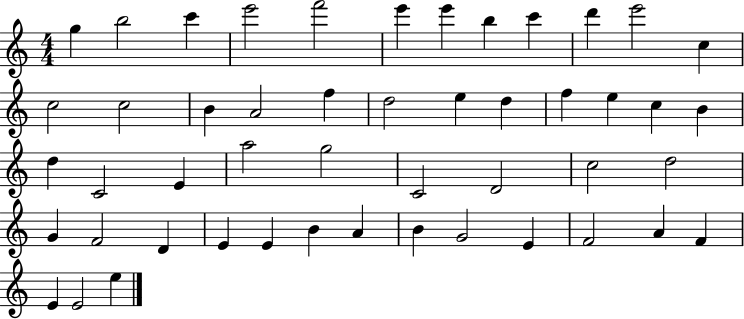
G5/q B5/h C6/q E6/h F6/h E6/q E6/q B5/q C6/q D6/q E6/h C5/q C5/h C5/h B4/q A4/h F5/q D5/h E5/q D5/q F5/q E5/q C5/q B4/q D5/q C4/h E4/q A5/h G5/h C4/h D4/h C5/h D5/h G4/q F4/h D4/q E4/q E4/q B4/q A4/q B4/q G4/h E4/q F4/h A4/q F4/q E4/q E4/h E5/q